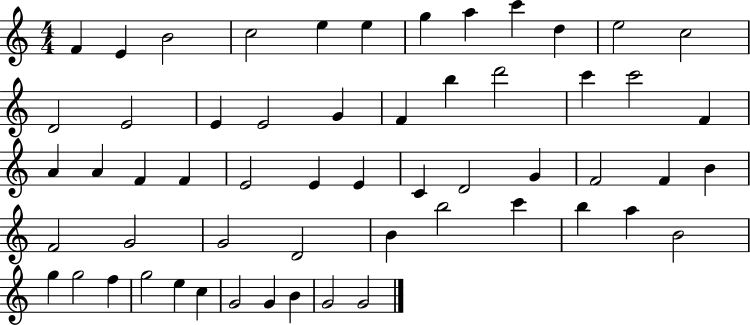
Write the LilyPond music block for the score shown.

{
  \clef treble
  \numericTimeSignature
  \time 4/4
  \key c \major
  f'4 e'4 b'2 | c''2 e''4 e''4 | g''4 a''4 c'''4 d''4 | e''2 c''2 | \break d'2 e'2 | e'4 e'2 g'4 | f'4 b''4 d'''2 | c'''4 c'''2 f'4 | \break a'4 a'4 f'4 f'4 | e'2 e'4 e'4 | c'4 d'2 g'4 | f'2 f'4 b'4 | \break f'2 g'2 | g'2 d'2 | b'4 b''2 c'''4 | b''4 a''4 b'2 | \break g''4 g''2 f''4 | g''2 e''4 c''4 | g'2 g'4 b'4 | g'2 g'2 | \break \bar "|."
}